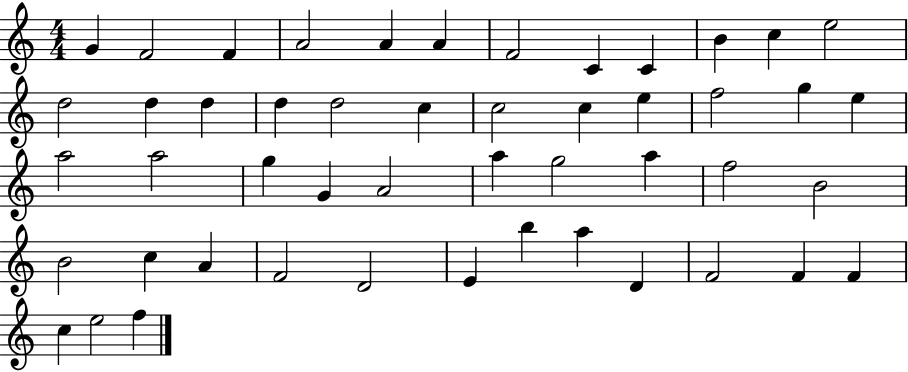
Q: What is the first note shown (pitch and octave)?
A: G4